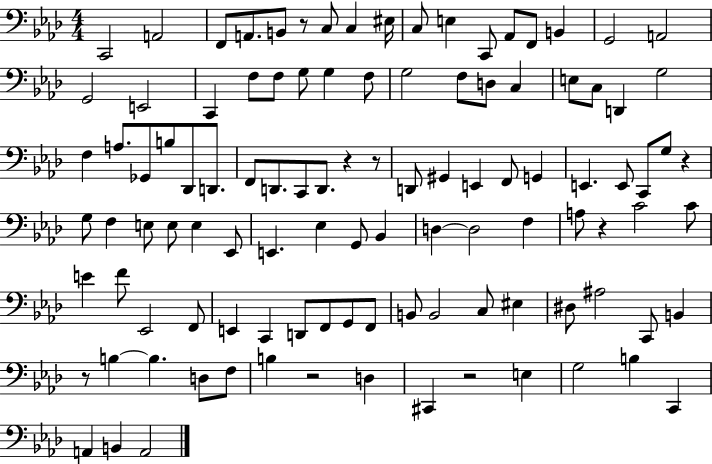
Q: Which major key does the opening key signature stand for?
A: Ab major